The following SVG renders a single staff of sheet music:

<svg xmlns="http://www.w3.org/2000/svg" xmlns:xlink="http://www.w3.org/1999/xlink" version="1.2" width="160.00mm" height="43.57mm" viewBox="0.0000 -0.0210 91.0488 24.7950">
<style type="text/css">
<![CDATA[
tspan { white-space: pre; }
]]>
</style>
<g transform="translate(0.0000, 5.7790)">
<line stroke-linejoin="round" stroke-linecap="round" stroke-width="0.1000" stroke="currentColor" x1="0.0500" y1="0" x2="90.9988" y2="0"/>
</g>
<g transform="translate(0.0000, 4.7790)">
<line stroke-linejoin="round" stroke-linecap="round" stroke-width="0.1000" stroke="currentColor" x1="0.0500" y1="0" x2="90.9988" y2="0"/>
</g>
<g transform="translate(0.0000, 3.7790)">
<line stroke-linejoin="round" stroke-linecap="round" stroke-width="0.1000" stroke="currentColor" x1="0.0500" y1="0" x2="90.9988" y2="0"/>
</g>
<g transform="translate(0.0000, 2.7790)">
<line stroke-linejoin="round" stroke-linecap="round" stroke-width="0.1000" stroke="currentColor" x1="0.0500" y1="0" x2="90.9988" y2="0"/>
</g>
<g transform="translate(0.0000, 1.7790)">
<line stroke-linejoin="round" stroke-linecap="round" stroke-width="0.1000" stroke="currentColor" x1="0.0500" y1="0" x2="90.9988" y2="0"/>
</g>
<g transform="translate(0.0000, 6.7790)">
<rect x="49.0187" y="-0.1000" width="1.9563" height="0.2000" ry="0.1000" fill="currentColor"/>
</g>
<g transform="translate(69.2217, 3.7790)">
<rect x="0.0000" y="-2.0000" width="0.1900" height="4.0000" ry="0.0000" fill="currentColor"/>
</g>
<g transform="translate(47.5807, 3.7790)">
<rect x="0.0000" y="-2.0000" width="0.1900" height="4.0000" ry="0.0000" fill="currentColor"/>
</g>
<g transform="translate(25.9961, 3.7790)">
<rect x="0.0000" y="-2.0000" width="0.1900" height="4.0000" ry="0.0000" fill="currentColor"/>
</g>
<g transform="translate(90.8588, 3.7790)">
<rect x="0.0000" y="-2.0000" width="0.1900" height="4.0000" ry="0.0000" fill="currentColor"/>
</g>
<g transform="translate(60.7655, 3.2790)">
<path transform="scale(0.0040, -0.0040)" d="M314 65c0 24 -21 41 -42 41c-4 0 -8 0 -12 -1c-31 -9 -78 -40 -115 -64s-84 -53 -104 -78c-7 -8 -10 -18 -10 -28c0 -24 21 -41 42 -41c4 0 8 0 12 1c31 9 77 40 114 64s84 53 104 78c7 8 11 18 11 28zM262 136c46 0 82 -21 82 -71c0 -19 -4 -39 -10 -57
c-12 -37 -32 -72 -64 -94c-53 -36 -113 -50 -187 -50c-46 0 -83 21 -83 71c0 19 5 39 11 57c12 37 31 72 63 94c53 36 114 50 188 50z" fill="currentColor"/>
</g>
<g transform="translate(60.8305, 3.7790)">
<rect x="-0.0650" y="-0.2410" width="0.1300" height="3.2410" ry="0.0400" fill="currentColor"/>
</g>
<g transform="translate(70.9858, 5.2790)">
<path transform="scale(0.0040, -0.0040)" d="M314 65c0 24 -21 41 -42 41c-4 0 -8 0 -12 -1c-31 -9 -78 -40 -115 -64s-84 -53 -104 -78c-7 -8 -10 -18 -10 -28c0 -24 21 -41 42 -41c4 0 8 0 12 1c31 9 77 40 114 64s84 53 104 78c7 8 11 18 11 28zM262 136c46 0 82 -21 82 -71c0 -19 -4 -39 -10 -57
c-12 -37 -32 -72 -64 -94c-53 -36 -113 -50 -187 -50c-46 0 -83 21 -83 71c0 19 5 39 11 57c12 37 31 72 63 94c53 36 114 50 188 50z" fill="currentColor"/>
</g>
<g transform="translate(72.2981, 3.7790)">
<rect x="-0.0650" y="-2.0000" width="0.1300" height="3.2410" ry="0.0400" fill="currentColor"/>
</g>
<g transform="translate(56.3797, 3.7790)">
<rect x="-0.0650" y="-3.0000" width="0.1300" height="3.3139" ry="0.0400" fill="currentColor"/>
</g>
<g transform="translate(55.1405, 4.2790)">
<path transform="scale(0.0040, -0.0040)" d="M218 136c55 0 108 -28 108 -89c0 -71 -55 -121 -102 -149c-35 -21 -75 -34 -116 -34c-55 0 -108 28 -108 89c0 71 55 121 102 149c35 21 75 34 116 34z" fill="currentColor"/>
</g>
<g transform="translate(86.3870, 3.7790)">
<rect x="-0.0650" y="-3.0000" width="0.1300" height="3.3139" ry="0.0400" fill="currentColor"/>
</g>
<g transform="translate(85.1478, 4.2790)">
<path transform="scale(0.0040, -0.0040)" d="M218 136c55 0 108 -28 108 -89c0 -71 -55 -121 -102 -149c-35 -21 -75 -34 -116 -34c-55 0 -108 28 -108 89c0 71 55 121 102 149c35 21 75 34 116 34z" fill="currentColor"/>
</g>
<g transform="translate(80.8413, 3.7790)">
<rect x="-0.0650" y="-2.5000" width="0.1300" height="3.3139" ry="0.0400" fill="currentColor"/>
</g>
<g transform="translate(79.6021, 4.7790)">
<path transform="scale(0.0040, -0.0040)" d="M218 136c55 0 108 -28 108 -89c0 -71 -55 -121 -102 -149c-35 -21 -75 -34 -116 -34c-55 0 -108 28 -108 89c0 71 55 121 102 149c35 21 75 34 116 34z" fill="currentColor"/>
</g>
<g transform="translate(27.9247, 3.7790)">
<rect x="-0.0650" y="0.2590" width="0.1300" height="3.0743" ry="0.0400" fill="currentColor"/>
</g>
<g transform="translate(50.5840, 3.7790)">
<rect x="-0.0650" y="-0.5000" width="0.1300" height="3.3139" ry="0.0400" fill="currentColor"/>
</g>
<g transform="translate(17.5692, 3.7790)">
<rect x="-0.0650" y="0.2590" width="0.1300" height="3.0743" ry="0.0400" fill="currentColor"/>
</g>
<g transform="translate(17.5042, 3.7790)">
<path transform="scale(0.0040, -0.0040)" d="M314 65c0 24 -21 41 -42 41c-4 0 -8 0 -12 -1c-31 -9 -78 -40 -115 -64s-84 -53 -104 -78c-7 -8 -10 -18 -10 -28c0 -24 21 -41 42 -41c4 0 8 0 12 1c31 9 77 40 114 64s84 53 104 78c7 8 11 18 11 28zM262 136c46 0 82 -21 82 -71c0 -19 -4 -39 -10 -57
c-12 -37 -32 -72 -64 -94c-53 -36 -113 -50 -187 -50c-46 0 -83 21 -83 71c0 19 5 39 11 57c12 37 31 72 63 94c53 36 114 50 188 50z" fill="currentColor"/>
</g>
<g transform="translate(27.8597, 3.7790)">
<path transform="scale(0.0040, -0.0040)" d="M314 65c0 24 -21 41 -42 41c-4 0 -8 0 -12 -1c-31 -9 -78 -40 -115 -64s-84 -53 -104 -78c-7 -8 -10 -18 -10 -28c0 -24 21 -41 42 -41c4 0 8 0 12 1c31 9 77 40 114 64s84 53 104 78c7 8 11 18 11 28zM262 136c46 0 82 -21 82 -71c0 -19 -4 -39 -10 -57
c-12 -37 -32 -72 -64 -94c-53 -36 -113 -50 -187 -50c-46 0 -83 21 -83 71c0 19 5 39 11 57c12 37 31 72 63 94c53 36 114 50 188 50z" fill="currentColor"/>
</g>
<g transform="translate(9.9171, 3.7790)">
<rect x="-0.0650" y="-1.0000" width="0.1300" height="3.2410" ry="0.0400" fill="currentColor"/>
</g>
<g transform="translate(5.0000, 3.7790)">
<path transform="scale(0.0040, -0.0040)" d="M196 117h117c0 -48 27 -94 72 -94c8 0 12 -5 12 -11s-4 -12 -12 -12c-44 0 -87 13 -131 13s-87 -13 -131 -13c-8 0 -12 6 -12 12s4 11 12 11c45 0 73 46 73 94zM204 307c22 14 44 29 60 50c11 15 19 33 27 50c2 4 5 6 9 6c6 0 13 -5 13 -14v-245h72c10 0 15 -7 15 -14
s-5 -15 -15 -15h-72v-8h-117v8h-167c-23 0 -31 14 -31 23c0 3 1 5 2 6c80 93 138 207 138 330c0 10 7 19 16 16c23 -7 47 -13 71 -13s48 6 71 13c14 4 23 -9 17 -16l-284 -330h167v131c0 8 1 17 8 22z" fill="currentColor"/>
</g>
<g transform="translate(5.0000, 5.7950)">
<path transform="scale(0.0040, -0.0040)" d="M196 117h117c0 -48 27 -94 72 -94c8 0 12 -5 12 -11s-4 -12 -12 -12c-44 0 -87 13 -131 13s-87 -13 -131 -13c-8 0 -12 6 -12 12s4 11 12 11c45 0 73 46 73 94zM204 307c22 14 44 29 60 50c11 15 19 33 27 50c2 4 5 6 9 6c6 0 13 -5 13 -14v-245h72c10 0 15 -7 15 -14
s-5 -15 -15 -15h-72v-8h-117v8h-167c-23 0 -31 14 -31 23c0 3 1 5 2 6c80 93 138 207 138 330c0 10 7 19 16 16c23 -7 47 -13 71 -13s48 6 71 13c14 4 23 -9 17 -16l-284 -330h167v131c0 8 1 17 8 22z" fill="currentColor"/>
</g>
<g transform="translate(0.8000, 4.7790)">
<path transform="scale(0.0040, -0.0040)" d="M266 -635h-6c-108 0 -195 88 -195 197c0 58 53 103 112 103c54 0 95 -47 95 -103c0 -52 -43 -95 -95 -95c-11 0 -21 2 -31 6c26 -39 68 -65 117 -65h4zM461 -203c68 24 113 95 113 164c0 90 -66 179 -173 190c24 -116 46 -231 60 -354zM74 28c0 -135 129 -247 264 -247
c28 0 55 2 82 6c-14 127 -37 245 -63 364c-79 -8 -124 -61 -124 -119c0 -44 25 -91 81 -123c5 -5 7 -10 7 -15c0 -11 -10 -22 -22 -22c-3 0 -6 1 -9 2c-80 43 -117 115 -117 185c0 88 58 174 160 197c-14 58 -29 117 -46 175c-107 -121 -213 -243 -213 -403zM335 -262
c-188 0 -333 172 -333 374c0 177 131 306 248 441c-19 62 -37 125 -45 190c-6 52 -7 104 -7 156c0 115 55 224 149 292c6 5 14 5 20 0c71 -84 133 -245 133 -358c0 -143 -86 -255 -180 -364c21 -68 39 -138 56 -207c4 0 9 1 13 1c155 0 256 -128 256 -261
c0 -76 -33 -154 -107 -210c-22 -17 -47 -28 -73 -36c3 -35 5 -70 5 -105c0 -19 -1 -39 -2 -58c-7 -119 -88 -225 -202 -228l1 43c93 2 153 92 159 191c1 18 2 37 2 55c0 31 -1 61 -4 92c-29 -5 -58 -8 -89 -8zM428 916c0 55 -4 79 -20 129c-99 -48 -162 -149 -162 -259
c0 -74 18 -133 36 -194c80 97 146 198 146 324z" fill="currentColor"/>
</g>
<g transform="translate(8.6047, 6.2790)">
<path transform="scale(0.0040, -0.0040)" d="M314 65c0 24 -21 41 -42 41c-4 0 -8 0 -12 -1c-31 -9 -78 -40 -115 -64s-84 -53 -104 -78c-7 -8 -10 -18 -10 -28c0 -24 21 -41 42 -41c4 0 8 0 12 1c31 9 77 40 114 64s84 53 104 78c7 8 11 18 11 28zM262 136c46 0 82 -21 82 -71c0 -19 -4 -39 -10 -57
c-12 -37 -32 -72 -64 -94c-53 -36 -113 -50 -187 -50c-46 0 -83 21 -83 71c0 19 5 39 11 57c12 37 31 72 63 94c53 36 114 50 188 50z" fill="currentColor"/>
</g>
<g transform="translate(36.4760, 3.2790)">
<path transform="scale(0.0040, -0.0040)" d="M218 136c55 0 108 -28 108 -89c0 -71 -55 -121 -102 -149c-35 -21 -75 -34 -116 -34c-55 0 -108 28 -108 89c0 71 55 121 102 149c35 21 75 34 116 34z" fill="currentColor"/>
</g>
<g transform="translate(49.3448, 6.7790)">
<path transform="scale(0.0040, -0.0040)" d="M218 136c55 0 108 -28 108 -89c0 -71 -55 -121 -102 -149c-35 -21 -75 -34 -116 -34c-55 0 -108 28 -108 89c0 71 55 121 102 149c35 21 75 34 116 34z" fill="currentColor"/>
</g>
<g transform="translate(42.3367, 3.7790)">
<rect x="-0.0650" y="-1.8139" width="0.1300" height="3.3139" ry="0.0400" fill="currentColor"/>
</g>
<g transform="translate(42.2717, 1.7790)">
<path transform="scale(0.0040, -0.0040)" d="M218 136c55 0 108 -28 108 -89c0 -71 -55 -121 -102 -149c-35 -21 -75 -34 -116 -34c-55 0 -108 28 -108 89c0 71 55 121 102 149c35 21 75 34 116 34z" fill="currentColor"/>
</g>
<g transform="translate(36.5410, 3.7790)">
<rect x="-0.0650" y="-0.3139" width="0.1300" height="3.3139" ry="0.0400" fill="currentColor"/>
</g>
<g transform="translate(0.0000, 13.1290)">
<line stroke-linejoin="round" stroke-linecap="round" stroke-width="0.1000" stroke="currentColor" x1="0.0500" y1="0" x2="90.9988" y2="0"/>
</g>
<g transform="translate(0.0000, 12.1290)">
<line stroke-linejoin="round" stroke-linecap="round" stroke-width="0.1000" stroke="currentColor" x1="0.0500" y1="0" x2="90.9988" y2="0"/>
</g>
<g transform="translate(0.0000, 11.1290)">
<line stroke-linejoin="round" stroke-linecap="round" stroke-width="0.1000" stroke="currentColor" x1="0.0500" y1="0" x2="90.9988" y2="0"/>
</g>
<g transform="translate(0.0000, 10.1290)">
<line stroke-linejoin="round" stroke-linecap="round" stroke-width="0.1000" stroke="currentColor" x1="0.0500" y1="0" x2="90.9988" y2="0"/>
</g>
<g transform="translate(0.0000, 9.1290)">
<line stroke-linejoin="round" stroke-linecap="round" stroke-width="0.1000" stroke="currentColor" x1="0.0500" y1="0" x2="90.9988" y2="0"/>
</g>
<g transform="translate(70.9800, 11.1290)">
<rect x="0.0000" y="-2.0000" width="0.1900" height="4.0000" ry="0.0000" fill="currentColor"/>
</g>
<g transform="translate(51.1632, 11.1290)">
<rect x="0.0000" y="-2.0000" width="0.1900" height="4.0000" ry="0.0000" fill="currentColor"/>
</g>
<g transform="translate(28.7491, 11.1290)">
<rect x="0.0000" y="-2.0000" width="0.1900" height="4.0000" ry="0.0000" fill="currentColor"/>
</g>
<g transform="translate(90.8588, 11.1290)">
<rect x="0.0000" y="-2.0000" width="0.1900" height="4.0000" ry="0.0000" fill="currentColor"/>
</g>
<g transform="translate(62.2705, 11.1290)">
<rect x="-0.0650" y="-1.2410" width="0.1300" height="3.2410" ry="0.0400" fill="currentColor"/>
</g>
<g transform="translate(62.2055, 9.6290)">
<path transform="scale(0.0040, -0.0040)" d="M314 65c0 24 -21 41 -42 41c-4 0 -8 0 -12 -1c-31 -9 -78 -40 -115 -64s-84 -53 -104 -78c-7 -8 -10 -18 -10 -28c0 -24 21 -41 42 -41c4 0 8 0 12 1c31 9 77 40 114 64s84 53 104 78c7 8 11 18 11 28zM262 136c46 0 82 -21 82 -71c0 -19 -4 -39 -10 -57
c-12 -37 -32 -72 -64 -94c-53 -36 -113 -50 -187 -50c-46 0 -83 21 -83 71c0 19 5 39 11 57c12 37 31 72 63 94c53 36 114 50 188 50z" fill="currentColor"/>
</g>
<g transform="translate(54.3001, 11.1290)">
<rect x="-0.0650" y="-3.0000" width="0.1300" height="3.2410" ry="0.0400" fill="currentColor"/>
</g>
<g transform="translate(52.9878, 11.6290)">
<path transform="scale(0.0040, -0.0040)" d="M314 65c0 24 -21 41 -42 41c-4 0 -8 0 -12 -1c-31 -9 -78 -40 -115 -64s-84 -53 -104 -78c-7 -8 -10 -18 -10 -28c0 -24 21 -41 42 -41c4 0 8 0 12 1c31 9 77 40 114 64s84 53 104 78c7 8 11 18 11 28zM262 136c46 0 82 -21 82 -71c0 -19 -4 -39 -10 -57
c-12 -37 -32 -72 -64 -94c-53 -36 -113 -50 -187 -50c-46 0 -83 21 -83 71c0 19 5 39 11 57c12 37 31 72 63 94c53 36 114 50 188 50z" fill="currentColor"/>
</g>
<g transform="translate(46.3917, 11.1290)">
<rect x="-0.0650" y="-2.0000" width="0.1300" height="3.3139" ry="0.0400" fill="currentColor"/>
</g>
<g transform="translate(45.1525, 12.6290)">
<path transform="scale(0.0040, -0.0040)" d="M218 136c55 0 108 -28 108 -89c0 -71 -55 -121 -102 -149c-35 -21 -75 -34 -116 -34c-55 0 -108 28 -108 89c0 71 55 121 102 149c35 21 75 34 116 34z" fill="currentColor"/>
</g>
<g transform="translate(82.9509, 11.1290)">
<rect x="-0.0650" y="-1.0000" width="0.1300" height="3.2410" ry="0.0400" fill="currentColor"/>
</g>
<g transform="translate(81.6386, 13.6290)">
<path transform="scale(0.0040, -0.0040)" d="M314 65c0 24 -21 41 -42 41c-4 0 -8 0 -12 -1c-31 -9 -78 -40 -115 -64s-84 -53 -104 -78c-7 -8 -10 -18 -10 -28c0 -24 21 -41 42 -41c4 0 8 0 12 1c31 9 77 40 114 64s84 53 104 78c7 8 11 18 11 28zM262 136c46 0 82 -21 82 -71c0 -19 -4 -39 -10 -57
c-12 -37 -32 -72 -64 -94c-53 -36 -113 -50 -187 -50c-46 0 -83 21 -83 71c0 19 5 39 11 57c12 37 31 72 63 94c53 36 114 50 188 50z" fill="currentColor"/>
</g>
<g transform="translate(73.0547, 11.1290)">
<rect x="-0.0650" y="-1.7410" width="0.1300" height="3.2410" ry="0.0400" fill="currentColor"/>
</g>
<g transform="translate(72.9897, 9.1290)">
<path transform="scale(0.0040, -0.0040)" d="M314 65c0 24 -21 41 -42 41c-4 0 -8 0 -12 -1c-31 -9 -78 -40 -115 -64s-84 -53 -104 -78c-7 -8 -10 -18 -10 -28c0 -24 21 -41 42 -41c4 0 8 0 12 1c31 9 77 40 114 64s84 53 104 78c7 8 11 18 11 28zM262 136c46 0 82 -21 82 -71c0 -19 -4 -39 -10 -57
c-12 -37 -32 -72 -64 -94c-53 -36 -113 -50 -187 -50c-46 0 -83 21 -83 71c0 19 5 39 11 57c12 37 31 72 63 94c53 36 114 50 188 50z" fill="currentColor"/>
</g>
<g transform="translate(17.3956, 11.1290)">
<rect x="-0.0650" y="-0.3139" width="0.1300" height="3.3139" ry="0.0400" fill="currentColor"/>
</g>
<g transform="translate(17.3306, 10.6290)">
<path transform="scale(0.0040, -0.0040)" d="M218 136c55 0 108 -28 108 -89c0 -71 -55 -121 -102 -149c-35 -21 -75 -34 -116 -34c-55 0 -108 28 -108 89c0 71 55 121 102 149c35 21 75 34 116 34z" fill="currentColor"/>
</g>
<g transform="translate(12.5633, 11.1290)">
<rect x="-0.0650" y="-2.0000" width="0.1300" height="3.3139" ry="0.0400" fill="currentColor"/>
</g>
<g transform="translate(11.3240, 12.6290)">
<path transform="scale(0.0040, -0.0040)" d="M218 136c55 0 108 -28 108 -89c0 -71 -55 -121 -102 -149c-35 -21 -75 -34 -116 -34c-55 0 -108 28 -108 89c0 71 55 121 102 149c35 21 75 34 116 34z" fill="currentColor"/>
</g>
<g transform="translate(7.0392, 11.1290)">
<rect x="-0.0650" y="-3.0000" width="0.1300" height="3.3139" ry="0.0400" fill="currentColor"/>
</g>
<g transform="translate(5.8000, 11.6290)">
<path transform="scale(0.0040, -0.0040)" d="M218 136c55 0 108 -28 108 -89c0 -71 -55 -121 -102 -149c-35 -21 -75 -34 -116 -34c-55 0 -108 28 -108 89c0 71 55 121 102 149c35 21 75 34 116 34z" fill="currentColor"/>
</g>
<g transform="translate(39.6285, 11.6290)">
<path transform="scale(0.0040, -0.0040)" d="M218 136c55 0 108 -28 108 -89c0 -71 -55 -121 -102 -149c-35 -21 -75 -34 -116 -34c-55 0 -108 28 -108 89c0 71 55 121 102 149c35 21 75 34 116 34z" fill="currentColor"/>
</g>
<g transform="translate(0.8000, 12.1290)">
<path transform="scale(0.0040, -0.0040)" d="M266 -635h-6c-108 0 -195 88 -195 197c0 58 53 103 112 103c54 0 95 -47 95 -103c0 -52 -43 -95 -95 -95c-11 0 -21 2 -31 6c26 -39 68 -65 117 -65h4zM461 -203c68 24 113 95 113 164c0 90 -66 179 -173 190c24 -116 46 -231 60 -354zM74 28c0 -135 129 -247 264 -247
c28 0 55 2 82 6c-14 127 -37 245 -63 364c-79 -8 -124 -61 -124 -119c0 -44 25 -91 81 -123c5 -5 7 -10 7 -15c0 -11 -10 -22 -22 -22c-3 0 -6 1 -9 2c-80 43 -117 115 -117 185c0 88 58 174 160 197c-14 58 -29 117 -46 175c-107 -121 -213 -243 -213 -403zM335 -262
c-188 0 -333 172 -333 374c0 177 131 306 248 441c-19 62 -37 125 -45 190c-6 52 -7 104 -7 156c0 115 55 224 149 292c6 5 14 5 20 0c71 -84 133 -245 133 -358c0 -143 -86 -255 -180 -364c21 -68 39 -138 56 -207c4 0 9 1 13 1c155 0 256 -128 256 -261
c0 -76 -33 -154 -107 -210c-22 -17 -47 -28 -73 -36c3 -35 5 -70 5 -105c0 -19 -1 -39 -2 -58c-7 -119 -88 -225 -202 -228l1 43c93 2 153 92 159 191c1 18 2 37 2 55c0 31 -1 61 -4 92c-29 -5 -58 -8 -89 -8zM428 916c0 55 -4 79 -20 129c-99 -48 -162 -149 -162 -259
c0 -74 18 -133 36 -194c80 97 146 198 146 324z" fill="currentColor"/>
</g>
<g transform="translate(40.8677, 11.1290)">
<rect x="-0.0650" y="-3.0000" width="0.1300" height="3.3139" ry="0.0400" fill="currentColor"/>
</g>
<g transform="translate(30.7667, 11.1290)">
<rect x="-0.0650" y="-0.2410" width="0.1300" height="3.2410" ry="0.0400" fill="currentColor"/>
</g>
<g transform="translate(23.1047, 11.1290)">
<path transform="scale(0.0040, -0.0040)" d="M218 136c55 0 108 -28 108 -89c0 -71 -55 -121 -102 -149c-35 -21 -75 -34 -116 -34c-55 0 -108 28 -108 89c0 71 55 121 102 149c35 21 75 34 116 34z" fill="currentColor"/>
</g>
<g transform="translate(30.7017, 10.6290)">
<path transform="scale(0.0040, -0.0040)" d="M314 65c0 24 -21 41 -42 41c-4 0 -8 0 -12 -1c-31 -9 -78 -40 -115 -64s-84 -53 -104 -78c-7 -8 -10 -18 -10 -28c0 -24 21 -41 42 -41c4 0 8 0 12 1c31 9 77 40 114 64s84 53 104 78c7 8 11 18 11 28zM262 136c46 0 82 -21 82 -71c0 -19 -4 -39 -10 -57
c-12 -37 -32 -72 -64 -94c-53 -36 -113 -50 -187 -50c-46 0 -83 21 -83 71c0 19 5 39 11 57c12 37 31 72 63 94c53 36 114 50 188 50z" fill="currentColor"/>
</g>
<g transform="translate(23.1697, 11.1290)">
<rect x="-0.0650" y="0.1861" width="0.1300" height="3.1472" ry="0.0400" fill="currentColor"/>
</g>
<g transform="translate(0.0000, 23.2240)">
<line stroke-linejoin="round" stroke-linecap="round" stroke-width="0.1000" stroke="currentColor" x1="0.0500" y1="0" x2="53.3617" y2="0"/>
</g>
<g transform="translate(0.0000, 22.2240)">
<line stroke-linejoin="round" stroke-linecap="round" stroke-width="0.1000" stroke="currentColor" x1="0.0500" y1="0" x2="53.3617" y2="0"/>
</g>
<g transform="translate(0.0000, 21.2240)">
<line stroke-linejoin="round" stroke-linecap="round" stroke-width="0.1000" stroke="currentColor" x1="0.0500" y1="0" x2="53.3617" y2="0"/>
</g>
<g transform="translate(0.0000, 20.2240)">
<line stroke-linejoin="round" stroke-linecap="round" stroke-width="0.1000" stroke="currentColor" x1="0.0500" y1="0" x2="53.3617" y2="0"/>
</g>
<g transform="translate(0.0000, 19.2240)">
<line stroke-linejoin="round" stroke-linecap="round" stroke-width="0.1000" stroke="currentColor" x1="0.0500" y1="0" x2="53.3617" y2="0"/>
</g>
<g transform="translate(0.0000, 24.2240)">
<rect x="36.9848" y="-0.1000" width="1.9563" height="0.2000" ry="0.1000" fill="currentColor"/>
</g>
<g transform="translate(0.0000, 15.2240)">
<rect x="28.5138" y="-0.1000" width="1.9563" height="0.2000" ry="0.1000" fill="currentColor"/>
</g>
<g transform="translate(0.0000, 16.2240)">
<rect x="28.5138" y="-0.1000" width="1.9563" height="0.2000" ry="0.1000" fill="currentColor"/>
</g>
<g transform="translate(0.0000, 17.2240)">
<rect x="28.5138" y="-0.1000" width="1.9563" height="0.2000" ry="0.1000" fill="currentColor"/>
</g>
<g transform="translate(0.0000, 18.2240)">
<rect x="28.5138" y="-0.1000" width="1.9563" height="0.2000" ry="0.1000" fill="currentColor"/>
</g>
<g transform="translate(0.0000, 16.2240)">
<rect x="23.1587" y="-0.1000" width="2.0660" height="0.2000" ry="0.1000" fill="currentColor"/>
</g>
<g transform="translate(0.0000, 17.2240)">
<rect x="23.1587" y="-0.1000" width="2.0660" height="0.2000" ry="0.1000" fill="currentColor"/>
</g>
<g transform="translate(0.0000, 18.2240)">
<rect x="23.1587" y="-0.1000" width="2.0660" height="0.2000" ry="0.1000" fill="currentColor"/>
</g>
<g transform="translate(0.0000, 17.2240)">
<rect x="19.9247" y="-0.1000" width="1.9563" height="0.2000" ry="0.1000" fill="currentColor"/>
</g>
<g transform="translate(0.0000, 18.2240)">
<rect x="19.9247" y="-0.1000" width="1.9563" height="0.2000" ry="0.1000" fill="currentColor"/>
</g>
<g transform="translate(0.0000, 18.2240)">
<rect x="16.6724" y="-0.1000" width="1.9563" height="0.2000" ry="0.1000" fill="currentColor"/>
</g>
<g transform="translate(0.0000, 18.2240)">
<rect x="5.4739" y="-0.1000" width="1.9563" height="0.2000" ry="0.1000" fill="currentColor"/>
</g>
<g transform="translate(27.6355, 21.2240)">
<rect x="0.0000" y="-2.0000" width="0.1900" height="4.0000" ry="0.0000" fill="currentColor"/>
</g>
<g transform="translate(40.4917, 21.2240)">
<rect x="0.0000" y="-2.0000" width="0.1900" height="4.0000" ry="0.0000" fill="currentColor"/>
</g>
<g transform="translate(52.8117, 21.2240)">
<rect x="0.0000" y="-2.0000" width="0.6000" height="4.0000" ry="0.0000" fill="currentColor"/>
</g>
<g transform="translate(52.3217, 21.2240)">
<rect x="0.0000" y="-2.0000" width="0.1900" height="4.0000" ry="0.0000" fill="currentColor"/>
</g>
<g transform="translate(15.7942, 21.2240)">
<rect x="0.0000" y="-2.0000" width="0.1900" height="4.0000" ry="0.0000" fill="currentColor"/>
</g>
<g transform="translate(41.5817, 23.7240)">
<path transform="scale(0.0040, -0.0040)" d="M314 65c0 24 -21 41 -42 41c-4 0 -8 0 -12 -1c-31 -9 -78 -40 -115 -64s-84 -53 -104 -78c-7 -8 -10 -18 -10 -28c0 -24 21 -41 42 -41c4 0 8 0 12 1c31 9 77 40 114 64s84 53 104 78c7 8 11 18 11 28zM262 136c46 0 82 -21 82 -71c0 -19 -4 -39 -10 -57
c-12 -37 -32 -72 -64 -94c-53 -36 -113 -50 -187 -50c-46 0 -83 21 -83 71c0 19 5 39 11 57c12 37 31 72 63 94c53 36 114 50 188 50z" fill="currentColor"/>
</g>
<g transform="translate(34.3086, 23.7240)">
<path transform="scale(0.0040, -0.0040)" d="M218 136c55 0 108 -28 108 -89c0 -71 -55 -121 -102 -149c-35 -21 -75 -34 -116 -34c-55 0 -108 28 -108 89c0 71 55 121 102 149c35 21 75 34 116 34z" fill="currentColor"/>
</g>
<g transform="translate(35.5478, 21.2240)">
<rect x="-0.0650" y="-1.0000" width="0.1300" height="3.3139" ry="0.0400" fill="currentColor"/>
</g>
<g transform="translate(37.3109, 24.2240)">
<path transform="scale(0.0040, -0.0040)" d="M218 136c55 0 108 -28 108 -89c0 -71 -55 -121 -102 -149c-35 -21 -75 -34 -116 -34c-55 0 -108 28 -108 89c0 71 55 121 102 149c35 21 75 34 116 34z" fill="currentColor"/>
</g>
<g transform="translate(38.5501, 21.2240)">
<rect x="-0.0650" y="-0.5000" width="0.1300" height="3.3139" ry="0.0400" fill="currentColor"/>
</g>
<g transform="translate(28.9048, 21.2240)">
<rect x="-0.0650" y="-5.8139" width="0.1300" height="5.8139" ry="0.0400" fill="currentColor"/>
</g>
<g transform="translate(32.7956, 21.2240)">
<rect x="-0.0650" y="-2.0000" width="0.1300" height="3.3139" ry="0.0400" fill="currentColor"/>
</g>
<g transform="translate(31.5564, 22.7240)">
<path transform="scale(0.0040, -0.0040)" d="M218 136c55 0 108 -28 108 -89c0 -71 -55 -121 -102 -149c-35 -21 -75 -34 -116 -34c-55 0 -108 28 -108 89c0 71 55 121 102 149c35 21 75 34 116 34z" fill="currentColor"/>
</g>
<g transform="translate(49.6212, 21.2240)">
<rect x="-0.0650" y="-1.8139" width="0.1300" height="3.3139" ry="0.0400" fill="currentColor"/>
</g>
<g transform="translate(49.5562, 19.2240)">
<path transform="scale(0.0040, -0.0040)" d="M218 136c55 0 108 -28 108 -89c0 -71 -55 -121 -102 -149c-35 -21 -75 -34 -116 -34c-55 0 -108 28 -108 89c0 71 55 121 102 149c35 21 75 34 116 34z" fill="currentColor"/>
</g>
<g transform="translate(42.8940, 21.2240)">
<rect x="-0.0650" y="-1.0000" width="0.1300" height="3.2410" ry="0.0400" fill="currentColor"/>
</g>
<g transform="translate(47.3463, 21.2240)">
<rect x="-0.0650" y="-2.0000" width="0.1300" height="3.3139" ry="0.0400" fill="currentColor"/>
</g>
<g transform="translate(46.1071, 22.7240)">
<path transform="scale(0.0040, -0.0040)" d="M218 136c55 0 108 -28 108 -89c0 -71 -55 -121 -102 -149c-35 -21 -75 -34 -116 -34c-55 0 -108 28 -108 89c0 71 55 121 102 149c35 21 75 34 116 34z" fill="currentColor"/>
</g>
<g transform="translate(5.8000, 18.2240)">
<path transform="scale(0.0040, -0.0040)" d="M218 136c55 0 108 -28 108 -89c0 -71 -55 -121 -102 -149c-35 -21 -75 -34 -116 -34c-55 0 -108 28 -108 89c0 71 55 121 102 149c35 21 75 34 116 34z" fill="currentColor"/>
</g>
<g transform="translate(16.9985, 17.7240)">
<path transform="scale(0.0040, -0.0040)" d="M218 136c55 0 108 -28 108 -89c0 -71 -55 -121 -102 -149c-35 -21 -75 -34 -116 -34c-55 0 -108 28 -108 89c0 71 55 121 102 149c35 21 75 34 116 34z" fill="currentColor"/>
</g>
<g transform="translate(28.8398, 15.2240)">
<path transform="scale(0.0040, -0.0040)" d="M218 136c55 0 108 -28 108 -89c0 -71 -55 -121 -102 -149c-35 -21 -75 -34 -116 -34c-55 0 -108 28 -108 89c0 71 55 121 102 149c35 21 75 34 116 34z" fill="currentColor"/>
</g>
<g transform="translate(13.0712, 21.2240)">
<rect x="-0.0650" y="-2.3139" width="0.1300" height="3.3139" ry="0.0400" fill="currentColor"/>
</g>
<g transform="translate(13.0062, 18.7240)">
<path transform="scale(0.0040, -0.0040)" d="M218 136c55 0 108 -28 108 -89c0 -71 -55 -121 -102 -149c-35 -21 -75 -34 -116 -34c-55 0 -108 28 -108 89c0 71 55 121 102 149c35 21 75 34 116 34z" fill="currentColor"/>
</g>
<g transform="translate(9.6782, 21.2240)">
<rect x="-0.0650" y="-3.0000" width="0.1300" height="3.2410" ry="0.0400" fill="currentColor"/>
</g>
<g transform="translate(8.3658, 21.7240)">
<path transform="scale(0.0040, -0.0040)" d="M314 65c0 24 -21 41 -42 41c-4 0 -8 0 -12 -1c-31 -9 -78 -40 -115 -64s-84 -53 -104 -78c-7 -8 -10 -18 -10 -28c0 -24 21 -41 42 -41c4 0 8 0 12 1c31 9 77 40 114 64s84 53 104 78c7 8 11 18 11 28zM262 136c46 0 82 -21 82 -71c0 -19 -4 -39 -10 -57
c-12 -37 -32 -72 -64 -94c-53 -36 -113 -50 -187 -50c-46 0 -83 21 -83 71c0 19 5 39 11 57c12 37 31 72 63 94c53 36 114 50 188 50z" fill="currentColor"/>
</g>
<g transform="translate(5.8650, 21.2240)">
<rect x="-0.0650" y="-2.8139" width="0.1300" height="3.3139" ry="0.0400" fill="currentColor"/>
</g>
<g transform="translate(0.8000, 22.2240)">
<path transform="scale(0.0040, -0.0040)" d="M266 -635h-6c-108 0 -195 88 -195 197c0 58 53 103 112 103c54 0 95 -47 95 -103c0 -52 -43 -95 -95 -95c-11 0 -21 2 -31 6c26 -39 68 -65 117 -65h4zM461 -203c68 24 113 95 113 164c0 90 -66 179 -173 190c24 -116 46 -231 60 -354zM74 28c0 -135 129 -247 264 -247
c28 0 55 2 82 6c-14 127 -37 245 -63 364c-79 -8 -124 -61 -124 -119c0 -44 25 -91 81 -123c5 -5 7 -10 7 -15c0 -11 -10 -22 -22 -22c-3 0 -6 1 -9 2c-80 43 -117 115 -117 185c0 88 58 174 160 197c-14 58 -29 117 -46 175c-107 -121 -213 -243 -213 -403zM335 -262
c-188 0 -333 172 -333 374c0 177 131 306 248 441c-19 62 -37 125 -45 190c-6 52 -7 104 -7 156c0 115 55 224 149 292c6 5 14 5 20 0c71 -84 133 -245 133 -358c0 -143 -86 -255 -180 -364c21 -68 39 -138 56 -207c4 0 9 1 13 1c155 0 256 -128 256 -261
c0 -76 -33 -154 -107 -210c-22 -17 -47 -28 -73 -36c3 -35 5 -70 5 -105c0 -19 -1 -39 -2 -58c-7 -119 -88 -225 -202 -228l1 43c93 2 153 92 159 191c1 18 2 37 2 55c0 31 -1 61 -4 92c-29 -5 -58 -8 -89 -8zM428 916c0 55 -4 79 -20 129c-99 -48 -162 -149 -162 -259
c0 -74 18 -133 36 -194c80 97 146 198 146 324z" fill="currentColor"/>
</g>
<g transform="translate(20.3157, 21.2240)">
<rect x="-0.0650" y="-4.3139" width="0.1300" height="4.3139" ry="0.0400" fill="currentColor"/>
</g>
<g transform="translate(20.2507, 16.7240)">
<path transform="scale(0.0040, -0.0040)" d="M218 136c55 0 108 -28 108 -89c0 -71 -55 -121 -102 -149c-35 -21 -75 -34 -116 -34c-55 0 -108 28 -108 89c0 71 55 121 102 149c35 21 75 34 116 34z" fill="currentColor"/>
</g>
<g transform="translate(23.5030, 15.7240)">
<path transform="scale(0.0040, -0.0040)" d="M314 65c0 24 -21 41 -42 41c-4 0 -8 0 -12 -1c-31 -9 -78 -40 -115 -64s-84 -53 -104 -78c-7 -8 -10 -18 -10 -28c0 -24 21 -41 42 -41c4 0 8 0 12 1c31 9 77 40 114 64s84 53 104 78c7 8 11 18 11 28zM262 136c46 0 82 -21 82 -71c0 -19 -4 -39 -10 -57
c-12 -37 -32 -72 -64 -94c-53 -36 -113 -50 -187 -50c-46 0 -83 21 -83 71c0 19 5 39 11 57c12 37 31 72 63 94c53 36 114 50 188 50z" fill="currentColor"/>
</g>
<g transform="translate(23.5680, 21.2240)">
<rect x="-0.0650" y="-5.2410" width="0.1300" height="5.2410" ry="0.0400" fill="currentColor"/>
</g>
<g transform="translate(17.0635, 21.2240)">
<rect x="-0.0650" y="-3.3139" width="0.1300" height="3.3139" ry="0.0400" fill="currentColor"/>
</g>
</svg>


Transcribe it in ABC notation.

X:1
T:
M:4/4
L:1/8
K:C
D4 B4 | B4 c2 f2 | C2 A2 c4 | F4 G2 A2 |
A2 F2 c2 B2 | c4 A2 F2 | A4 e4 | f4 D4 |
a2 A4 g2 | b2 d'2 f'4 | g'2 F2 D2 C2 | D4 F2 f2 |]